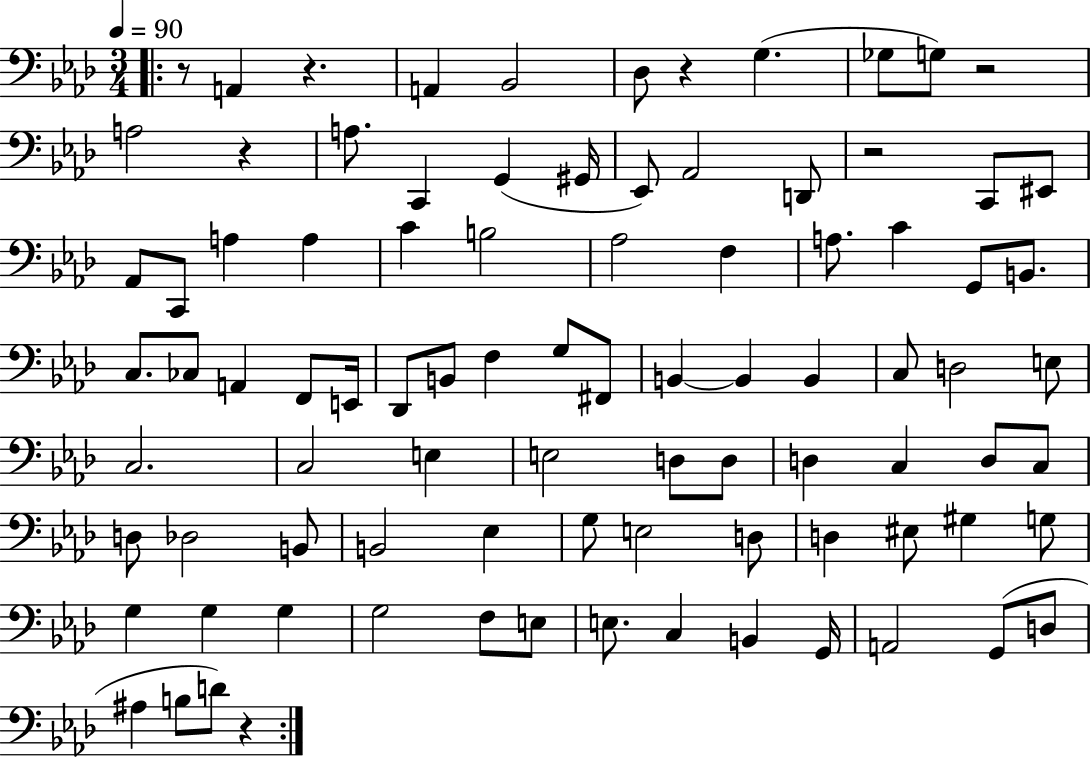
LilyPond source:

{
  \clef bass
  \numericTimeSignature
  \time 3/4
  \key aes \major
  \tempo 4 = 90
  \repeat volta 2 { \bar ".|:" r8 a,4 r4. | a,4 bes,2 | des8 r4 g4.( | ges8 g8) r2 | \break a2 r4 | a8. c,4 g,4( gis,16 | ees,8) aes,2 d,8 | r2 c,8 eis,8 | \break aes,8 c,8 a4 a4 | c'4 b2 | aes2 f4 | a8. c'4 g,8 b,8. | \break c8. ces8 a,4 f,8 e,16 | des,8 b,8 f4 g8 fis,8 | b,4~ b,4 b,4 | c8 d2 e8 | \break c2. | c2 e4 | e2 d8 d8 | d4 c4 d8 c8 | \break d8 des2 b,8 | b,2 ees4 | g8 e2 d8 | d4 eis8 gis4 g8 | \break g4 g4 g4 | g2 f8 e8 | e8. c4 b,4 g,16 | a,2 g,8( d8 | \break ais4 b8 d'8) r4 | }
}